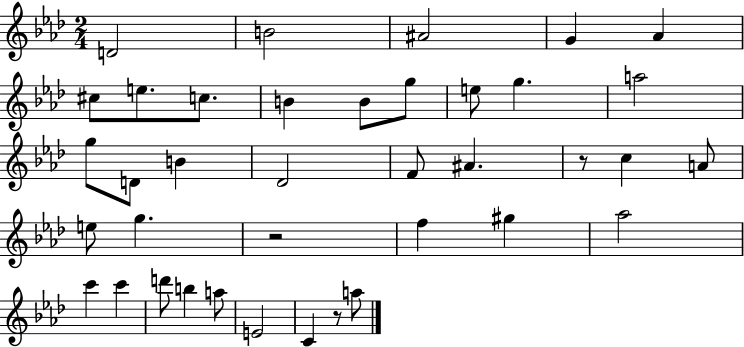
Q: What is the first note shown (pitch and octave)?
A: D4